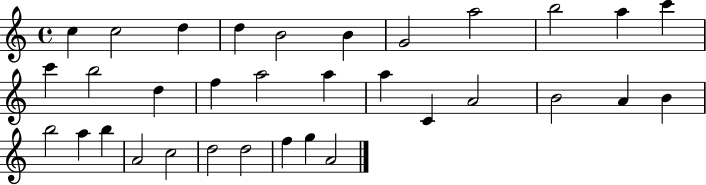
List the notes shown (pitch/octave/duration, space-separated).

C5/q C5/h D5/q D5/q B4/h B4/q G4/h A5/h B5/h A5/q C6/q C6/q B5/h D5/q F5/q A5/h A5/q A5/q C4/q A4/h B4/h A4/q B4/q B5/h A5/q B5/q A4/h C5/h D5/h D5/h F5/q G5/q A4/h